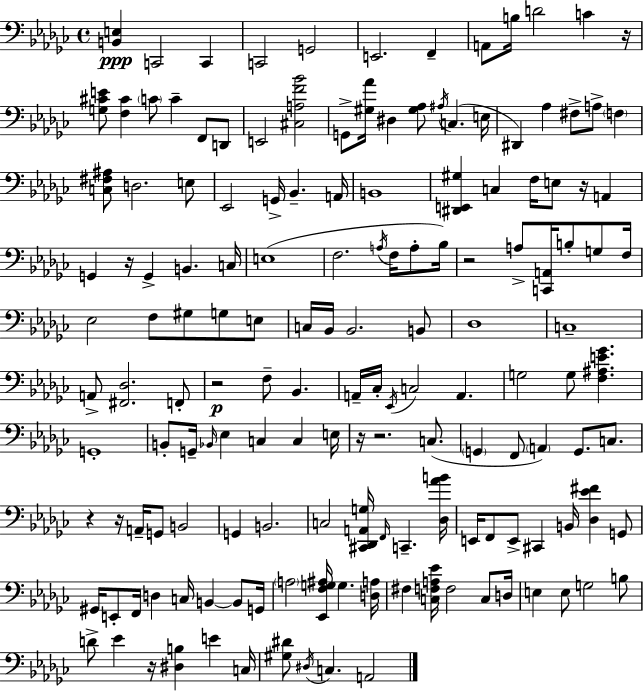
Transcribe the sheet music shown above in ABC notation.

X:1
T:
M:C
L:1/8
K:Ebm clef=bass
!ppp![=B,,=E,]2 =C,,4 =C,,2 | =C,,4 =G,,4 | =E,,6 !tenuto!F,,2 | =A,, =B,/2 =D4 =C2 z/2 |
[=G,^C=E] [F,^C]2 =C !tenuto!=C2 F,, =D,, | =E,,4 [^C,=A,FB]4 | !accent!=G,, [^G,A]/2 ^D,2 [^G,A,] {/^A,/2} (=C,3 =E,/2 | ^D,,2) A,2 !accent!^F, !accent!=A, =F,2 |
[=C,^F,^A,] =D,6 =E, | E,,4 !accent!=G,,/2 !tenuto!B,,3 =A,,/2 | =B,,8 | [^D,,=E,,^G,]2 =C,2 F,/2 =E, z/2 =A,,2 |
=G,,2 z/2 !accent!=G,,2 =B,,3 =C,/2 | (=E,8 | F,6 {/=A,/2} F,/2 .=A, B,/2) | z4 !accent!=A, [=C,,=A,,]/2 .=B, =G, F,/2 |
E,4 F, ^G, =G, =E, | =C,/2 B,,/2 B,,6 =B,, | D,8 | !tenuto!=C,8 |
!accent!=A,, [^F,,D,]6 .=F,, | !p!z4 !tenuto!F, B,,3 | !tenuto!=A,,/2 .C,/2 {/E,,/2} =C,4 =A,,3 | =G,4 =G, [F,^A,=E_G]3 |
.=G,,8 | .=B,, !tenuto!=G,,/2 {_B,,/2} E,2 =C,2 =C,2 =E,/2 | z/2 z6 (=C,3/2 | =G,,2 F,, =A,,2) =G,,3/2 =C,3/2 |
z2 z/2 !tenuto!=A,,/2 =G,, =B,,4 | =G,,2 =B,,6 | =C,4 [^C,,D,,=A,,=G,]/2 {F,,/2} !tenuto!=C,,3 [D,_A=B]/2 | =E,,/2 F,, !accent!=E,, ^C,,2 =B,,/2 [D,_E^F]2 =G,, |
^G,,/2 .=E,, F,,/2 =D,2 =C,/2 =B,,2- =B,, =G,,/2 | =A,4 [E,,F,=G,^A,]/2 =G,3 [=D,=A,]/2 | ^F,2 [=C,=F,=A,E]/2 =F,4 =C, =D,/2 | =E,2 =E, =G,4 =B, |
!accent!=D E2 z/2 [^D,=B,]2 =E2 =C,/2 | [^G,^D] {/^D,/2} =C,3 =A,,4 |]